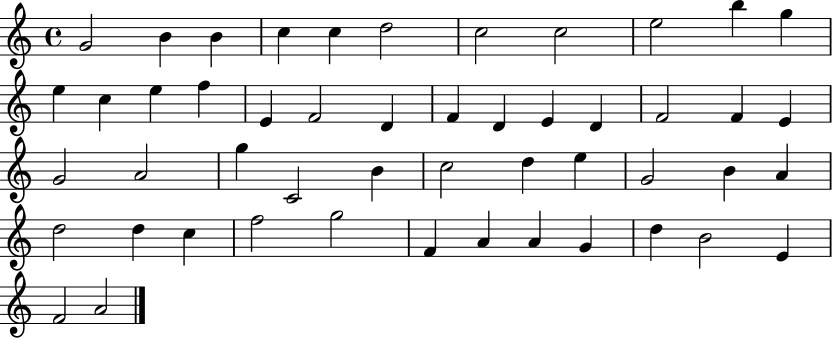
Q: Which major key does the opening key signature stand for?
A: C major